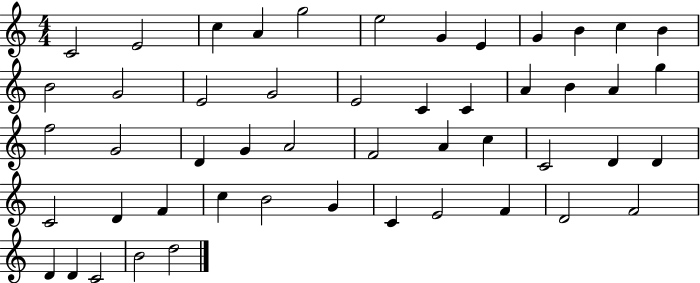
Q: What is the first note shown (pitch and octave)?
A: C4